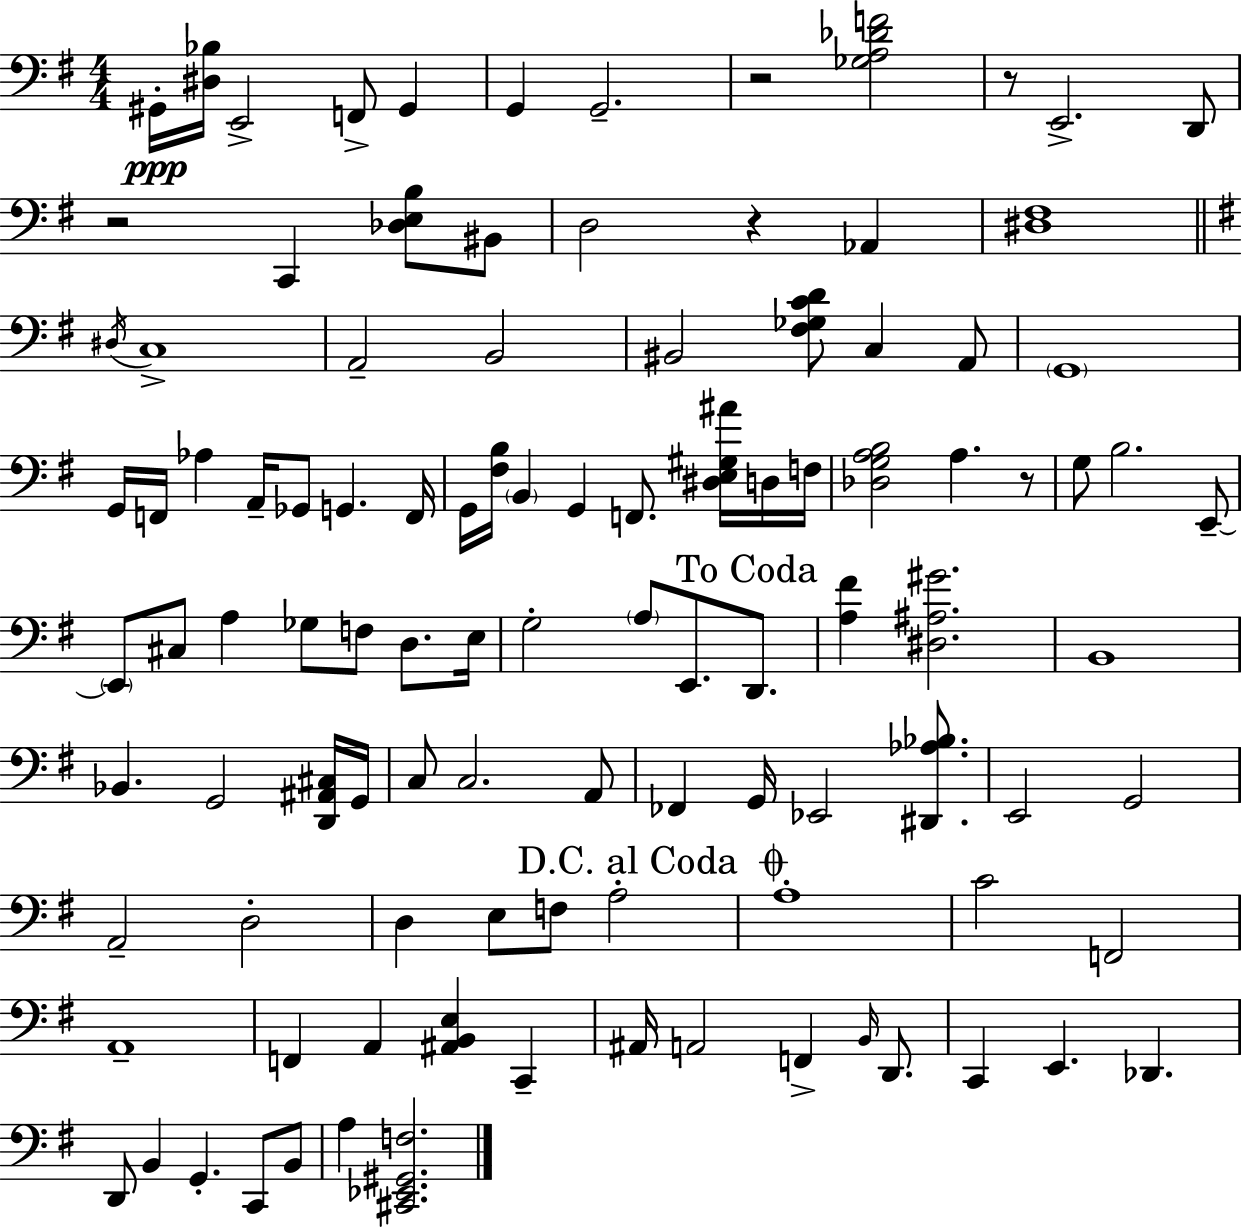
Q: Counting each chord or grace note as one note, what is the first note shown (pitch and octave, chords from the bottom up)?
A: G#2